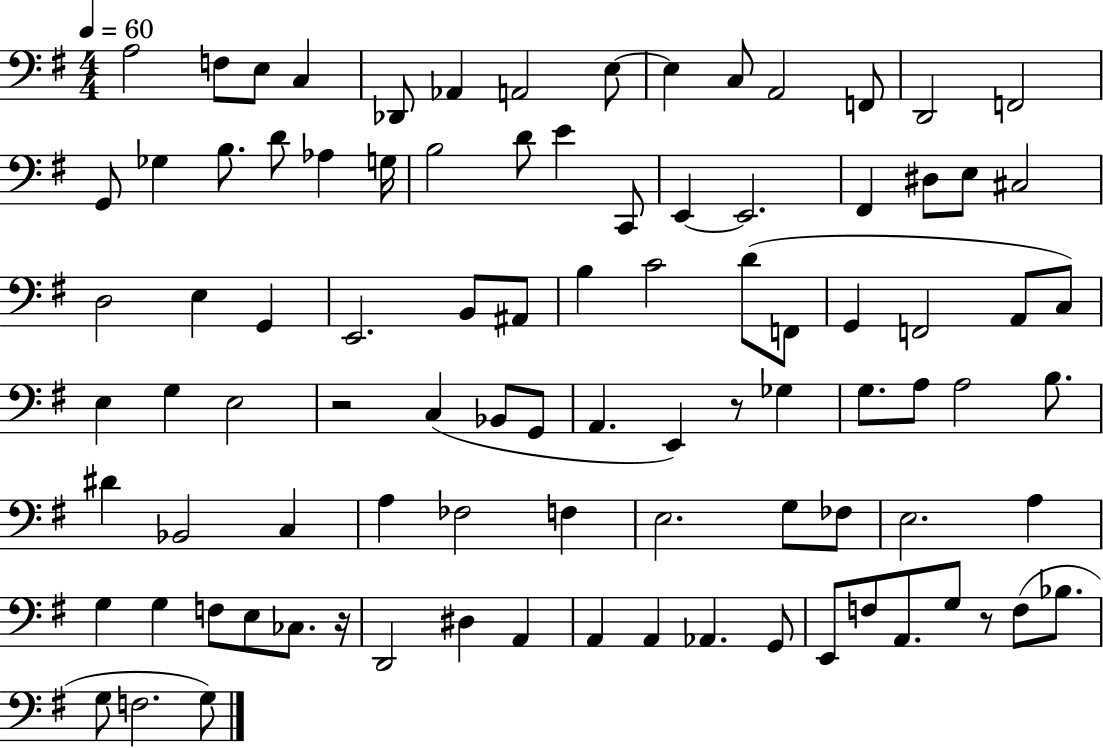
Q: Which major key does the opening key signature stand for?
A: G major